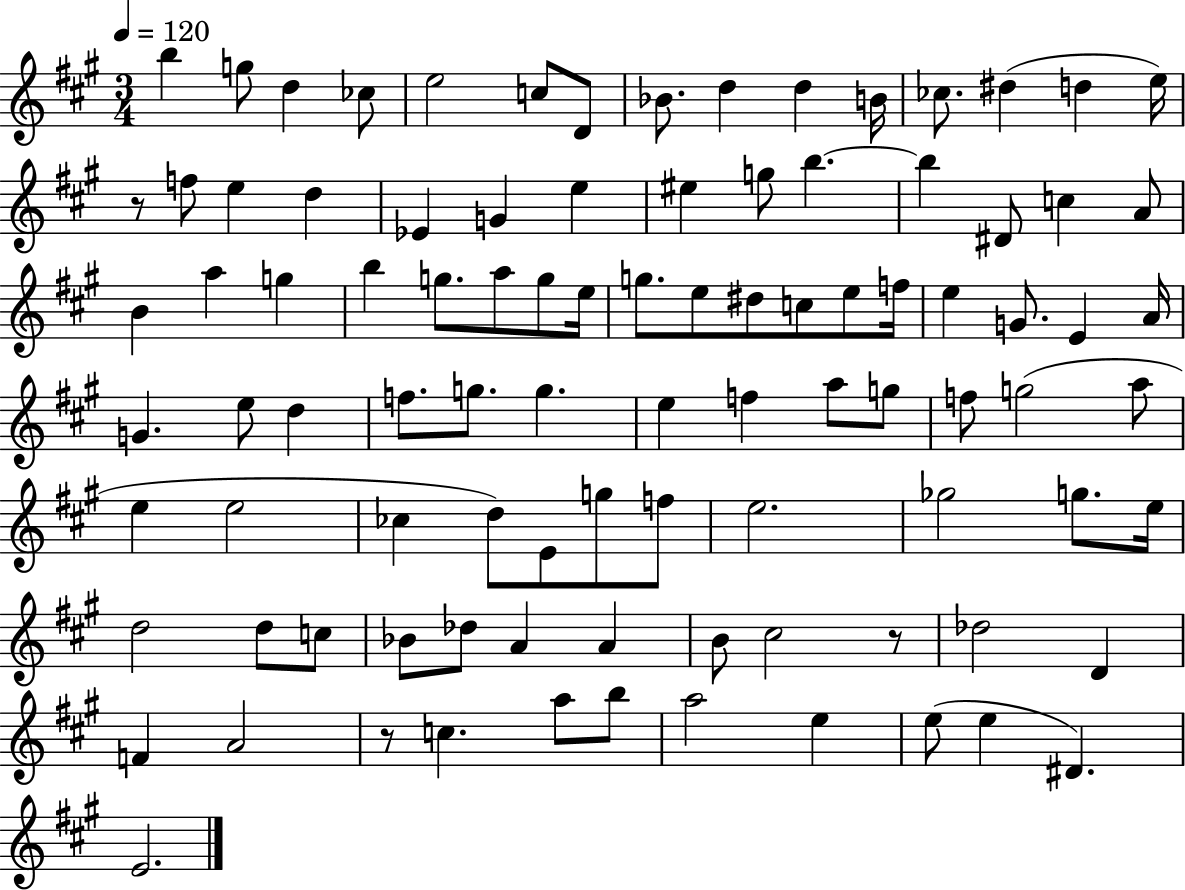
X:1
T:
M:3/4
L:1/8
Q:1/4=120
K:A
b2 =g d2 _c | e4 =c D | _B3/2 d2 d2 =B/2 | _c3/2 (^d2 =d2 e/2) |
z =f e2 d2 | _E2 =G2 =e2 | ^e2 =g b3- | b2 ^D =c2 A |
B2 a2 =g2 | b2 =g3/2 a =g e/2 | =g3/2 e ^d =c e =f/2 | e2 =G3/2 E2 A/2 |
=G3 e d2 | =f3/2 =g3/2 =g3 | e2 =f2 a =g | =f (=g4 a |
e2 e4 | _c2 d) E =g =f | e6 | _g4 =g3/2 e/2 |
d4 d =c | _B _d A2 A2 | B c4 z | _d4 =D2 |
=F2 A4 | z =c3 a b | a4 e2 | (e e2 ^D3) |
E6 |]